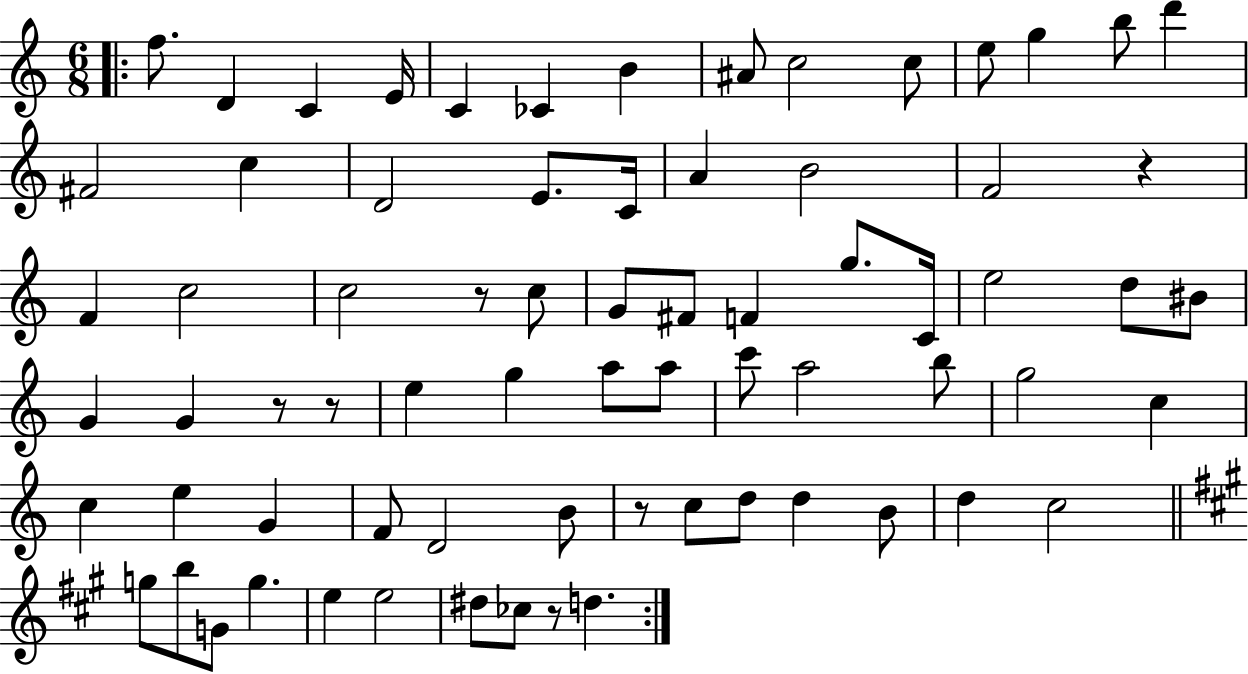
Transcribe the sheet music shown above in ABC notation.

X:1
T:
M:6/8
L:1/8
K:C
|: f3/2 D2 C2 E/2 | C2 _C2 B2 | ^A c4 c | e g2 b d'2 |
^F4 c2 | D4 E3/2 C/2 | A2 B4 | F4 z2 |
F2 c4 | c4 z c | G ^F =F2 g3/2 C/2 | e4 d ^B |
G2 G2 z z | e2 g2 a a | c' a4 b | g4 c2 |
c2 e2 G2 | F D4 B | z c d d2 B | d2 c4 ||
K:A
=g b =G =g3 | e2 e4 | ^d _c z =d3 :|